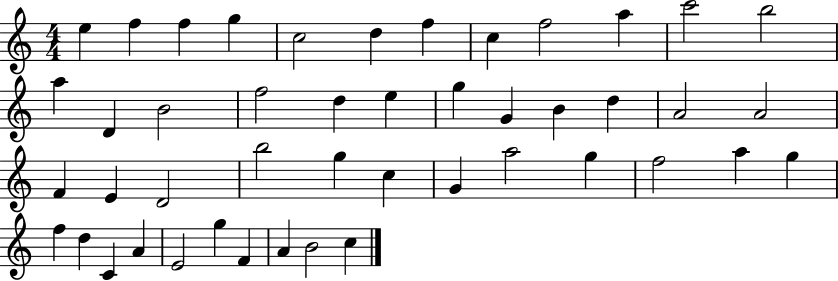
X:1
T:
M:4/4
L:1/8
K:C
e2 f2 f2 g2 | c4 d2 f2 | c2 f4 a2 | c'4 b4 |
a2 D2 B4 | f4 d2 e2 | g2 G2 B2 d2 | A4 A4 |
F2 E2 D4 | b4 g2 c2 | G2 a4 g2 | f4 a2 g2 |
f2 d2 C2 A2 | E4 g2 F2 | A2 B4 c2 |]